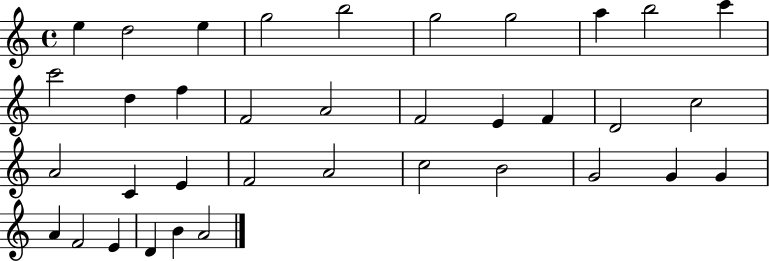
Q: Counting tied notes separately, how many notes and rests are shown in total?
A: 36